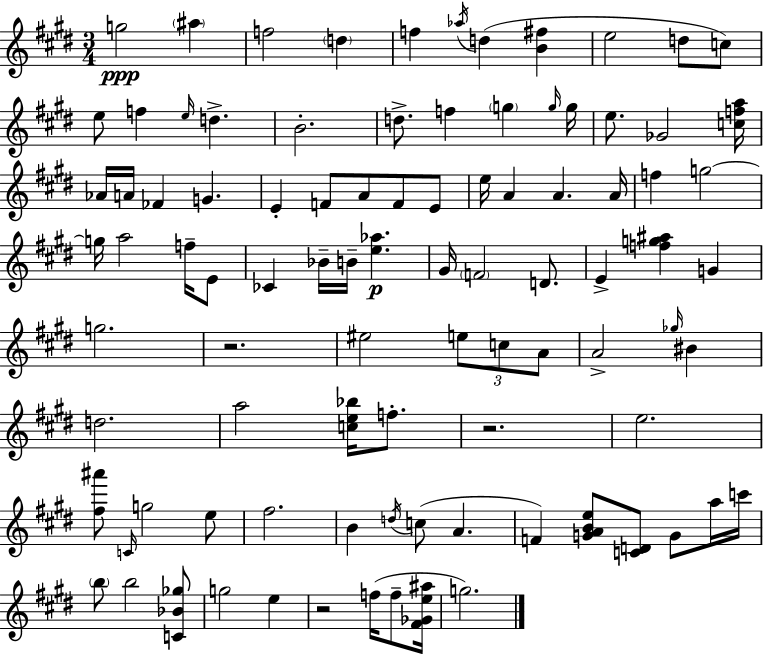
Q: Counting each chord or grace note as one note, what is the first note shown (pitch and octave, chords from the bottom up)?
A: G5